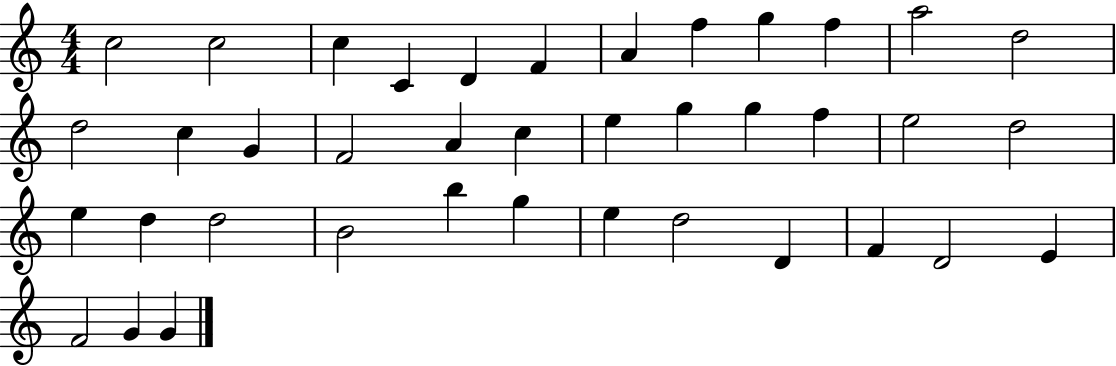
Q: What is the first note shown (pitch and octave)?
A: C5